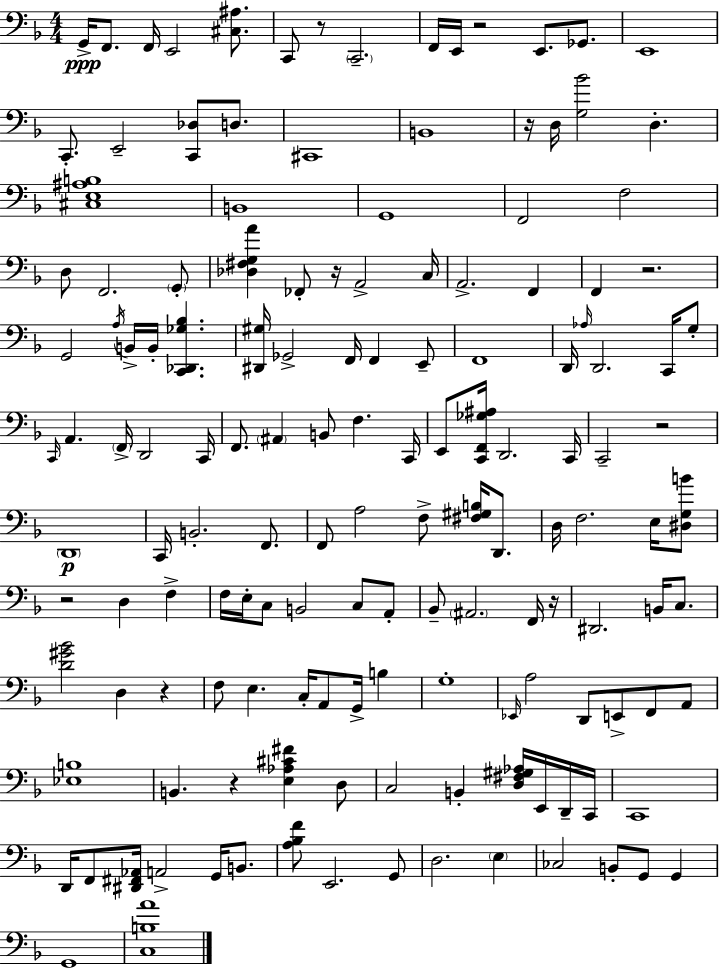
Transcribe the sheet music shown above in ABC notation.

X:1
T:
M:4/4
L:1/8
K:F clef=bass
!ppp!!accent!G,,/2 F,,3/2 F,,/2 E,,4 [^C,^A,]3/2 | C,, z !tenuto!C,,6 | F,,/2 E,,/2 z4 E,,3/2 _G,,3/2 | E,,8 |
.C,,3/2 !tenuto!E,,4 [C,,_D,] =D,3/2 | ^C,,8 | =B,,8 | z/2 D,/2 [G,B]4 .D,3 |
[^C,E,^A,=B,]8 | =B,,8 | G,,8 | F,,4 F,4 |
D, F,,6 .G,, | [_D,^F,G,A]2 ._F,, z/2 !accent!A,,4 C,/2 | !accent!A,,6 F,,2 | F,,2 z6 |
G,,4 {/A,/2} !accent!=B,,/2 .=B,,/2 [C,,_D,,_G,_B,]3 | [^D,,^G,]/2 !accent!_G,,4 F,,/2 F,,2 !tenuto!E,, | F,,8 | D,,/2 {_A,/2} D,,6 C,,/2 .G, |
{C,,/2} A,,3 !accent!F,,/2 D,,4 C,,/2 | F,,3/2 ^A,,2 =B,, F,3 C,,/2 | E,, [C,,F,,_G,^A,]/2 D,,6 C,,/2 | !tenuto!C,,4 z4 |
!p!D,,8 | C,,/2 .=B,,6 F,,3/2 | F,, A,4 !accent!F, [^F,^G,=B,]/2 D,,3/2 | D,/2 F,6 E,/2 [^D,G,=B] |
z4 D,2 !accent!F,2 | F,/2 .E,/2 C, =B,,4 C, .A,, | !tenuto!B,, ^A,,6 F,,/2 z/2 | ^D,,6 =B,,/2 C,3/2 |
[D^GB]4 D,2 z2 | F, E,3 .C,/2 A,, !accent!G,,/2 =B,2 | .G,8 | {_E,,/2} A,4 D,, !accent!=E,, F,, A,, |
[_E,=B,]8 | =B,,3 z2 [E,_A,^C^F]2 D, | C,4 .=B,,2 [D,^F,^G,_A,]/2 E,,/2 !tenuto!D,,/2 C,,/2 | C,,8 |
D,,/2 F,, [^D,,^F,,_A,,]/2 !accent!=A,,4 G,,/2 =B,,3/2 | [A,B,F] E,,6 G,, | D,6 E,2 | _C,4 .=B,, G,, G,,2 |
G,,8 | [C,=B,A]8 |]